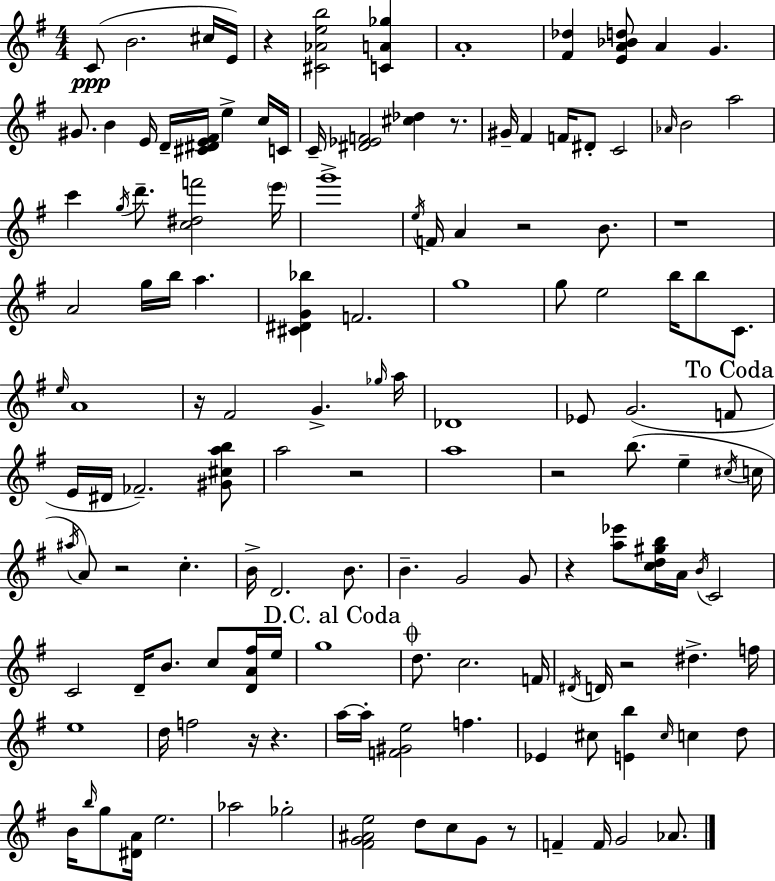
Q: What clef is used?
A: treble